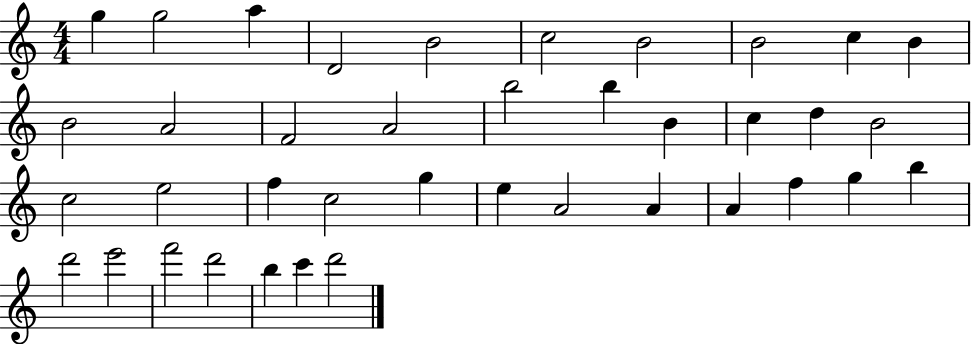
G5/q G5/h A5/q D4/h B4/h C5/h B4/h B4/h C5/q B4/q B4/h A4/h F4/h A4/h B5/h B5/q B4/q C5/q D5/q B4/h C5/h E5/h F5/q C5/h G5/q E5/q A4/h A4/q A4/q F5/q G5/q B5/q D6/h E6/h F6/h D6/h B5/q C6/q D6/h